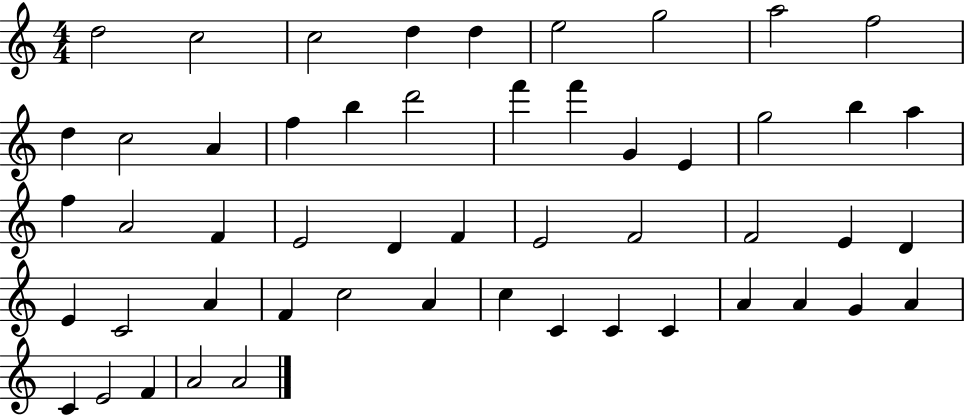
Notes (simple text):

D5/h C5/h C5/h D5/q D5/q E5/h G5/h A5/h F5/h D5/q C5/h A4/q F5/q B5/q D6/h F6/q F6/q G4/q E4/q G5/h B5/q A5/q F5/q A4/h F4/q E4/h D4/q F4/q E4/h F4/h F4/h E4/q D4/q E4/q C4/h A4/q F4/q C5/h A4/q C5/q C4/q C4/q C4/q A4/q A4/q G4/q A4/q C4/q E4/h F4/q A4/h A4/h